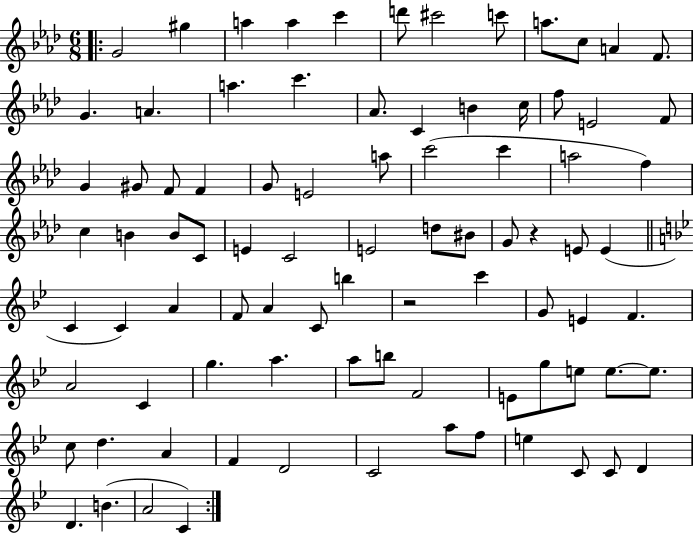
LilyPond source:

{
  \clef treble
  \numericTimeSignature
  \time 6/8
  \key aes \major
  \repeat volta 2 { \bar ".|:" g'2 gis''4 | a''4 a''4 c'''4 | d'''8 cis'''2 c'''8 | a''8. c''8 a'4 f'8. | \break g'4. a'4. | a''4. c'''4. | aes'8. c'4 b'4 c''16 | f''8 e'2 f'8 | \break g'4 gis'8 f'8 f'4 | g'8 e'2 a''8 | c'''2( c'''4 | a''2 f''4) | \break c''4 b'4 b'8 c'8 | e'4 c'2 | e'2 d''8 bis'8 | g'8 r4 e'8 e'4( | \break \bar "||" \break \key g \minor c'4 c'4) a'4 | f'8 a'4 c'8 b''4 | r2 c'''4 | g'8 e'4 f'4. | \break a'2 c'4 | g''4. a''4. | a''8 b''8 f'2 | e'8 g''8 e''8 e''8.~ e''8. | \break c''8 d''4. a'4 | f'4 d'2 | c'2 a''8 f''8 | e''4 c'8 c'8 d'4 | \break d'4. b'4.( | a'2 c'4) | }
}